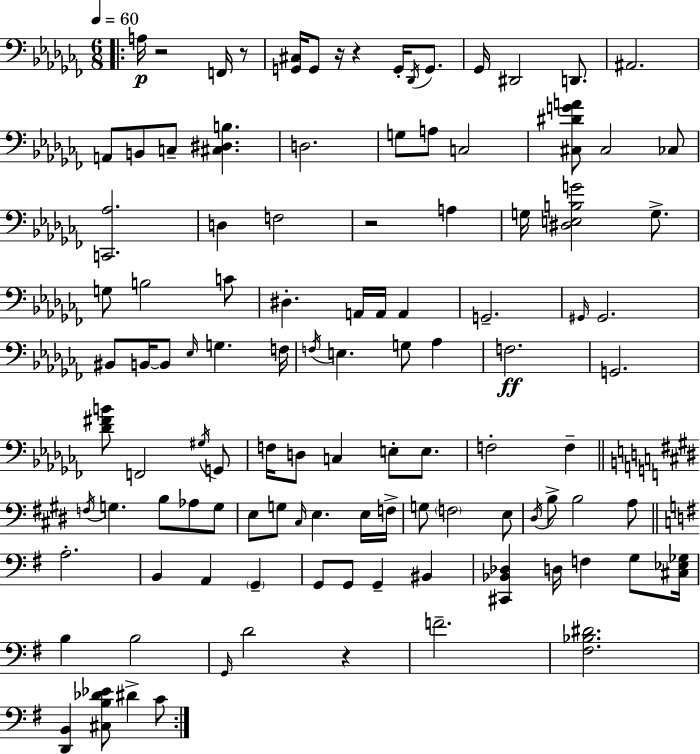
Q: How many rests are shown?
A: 6